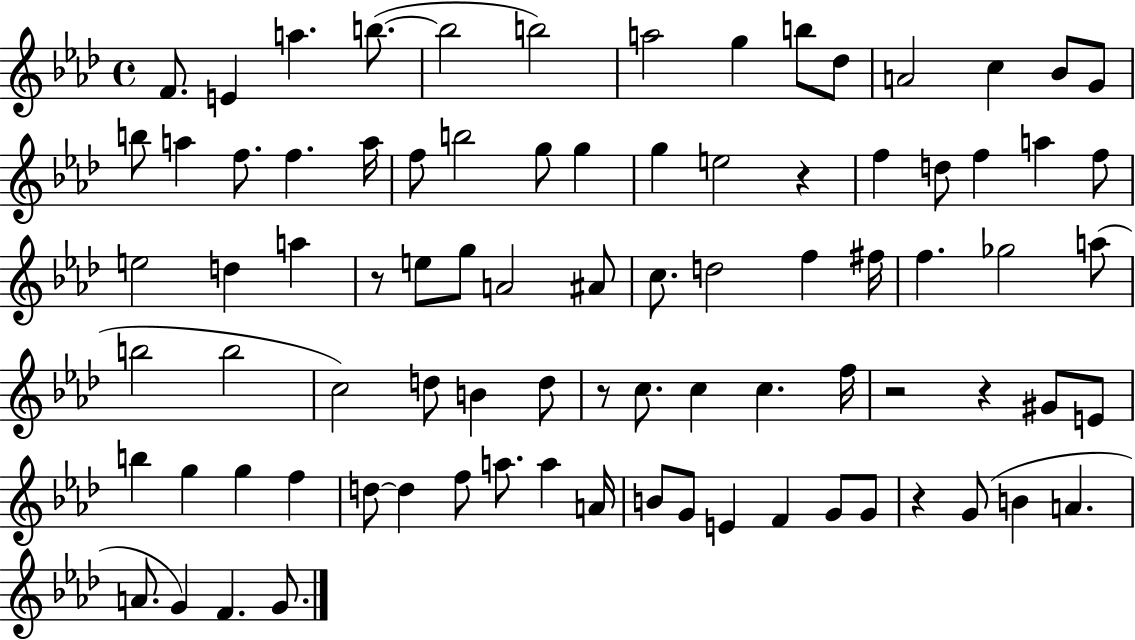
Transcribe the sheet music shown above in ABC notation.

X:1
T:
M:C
L:1/8
K:Ab
F3/2 =E2 =a3 (=b3/2- | =b4 =b4) | =a4 g2 =b d | =A4 c2 B G |
=b =a2 f3/2 f3 =a/2 | f =b4 g g2 | g2 =e4 z2 | f2 =d f2 =a2 f |
=e4 =d2 =a2 | z =e g =A4 ^A | c3/2 =d4 f2 ^f/2 | f3 _g4 (=a |
=b4 =b4 | c4) =d =B2 =d | z c3/2 c2 c3 f/2 | z4 z2 ^G =E |
=b2 g2 g2 f2 | =d- =d2 f =a3/2 =a2 =A/2 | =B G =E2 F2 G G | z2 (G =B2 =A3 |
=A3/2 G2) F3 G3/2 |]